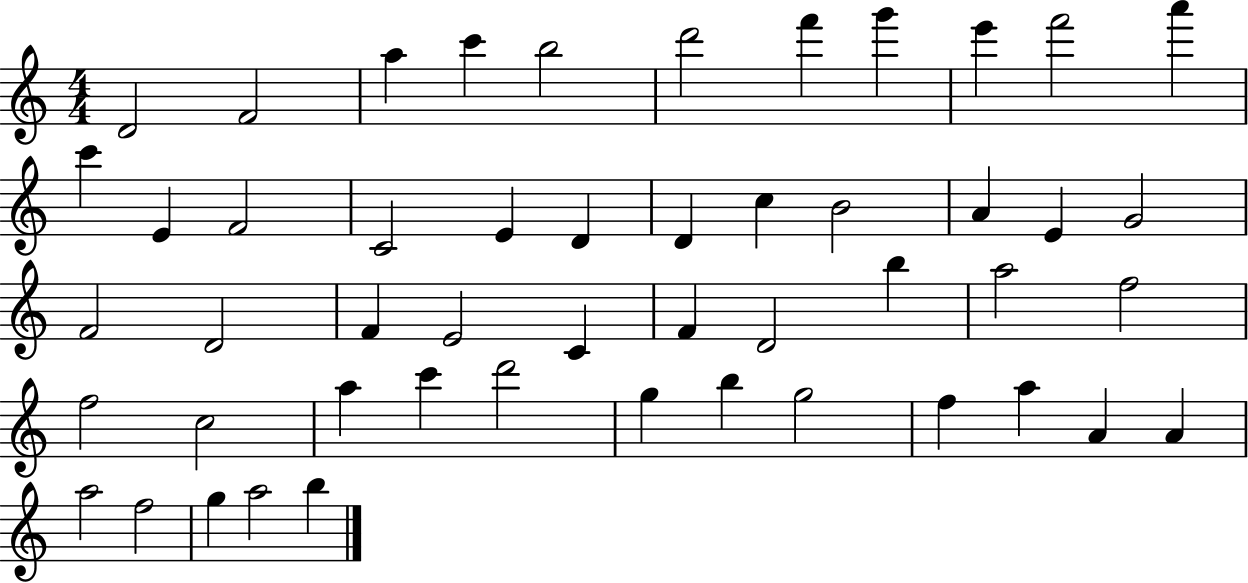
{
  \clef treble
  \numericTimeSignature
  \time 4/4
  \key c \major
  d'2 f'2 | a''4 c'''4 b''2 | d'''2 f'''4 g'''4 | e'''4 f'''2 a'''4 | \break c'''4 e'4 f'2 | c'2 e'4 d'4 | d'4 c''4 b'2 | a'4 e'4 g'2 | \break f'2 d'2 | f'4 e'2 c'4 | f'4 d'2 b''4 | a''2 f''2 | \break f''2 c''2 | a''4 c'''4 d'''2 | g''4 b''4 g''2 | f''4 a''4 a'4 a'4 | \break a''2 f''2 | g''4 a''2 b''4 | \bar "|."
}